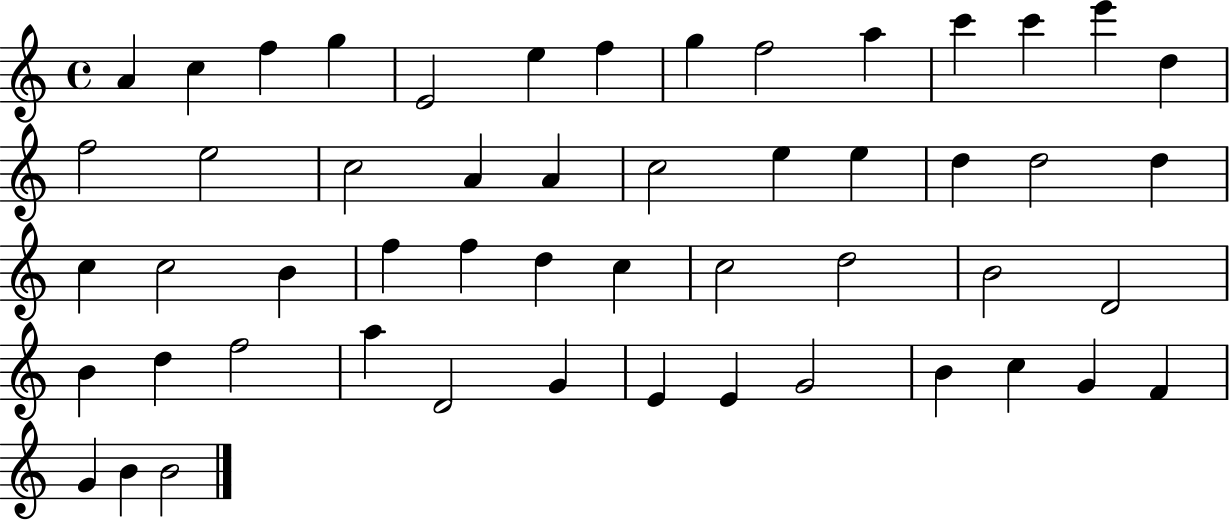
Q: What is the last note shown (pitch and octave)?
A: B4